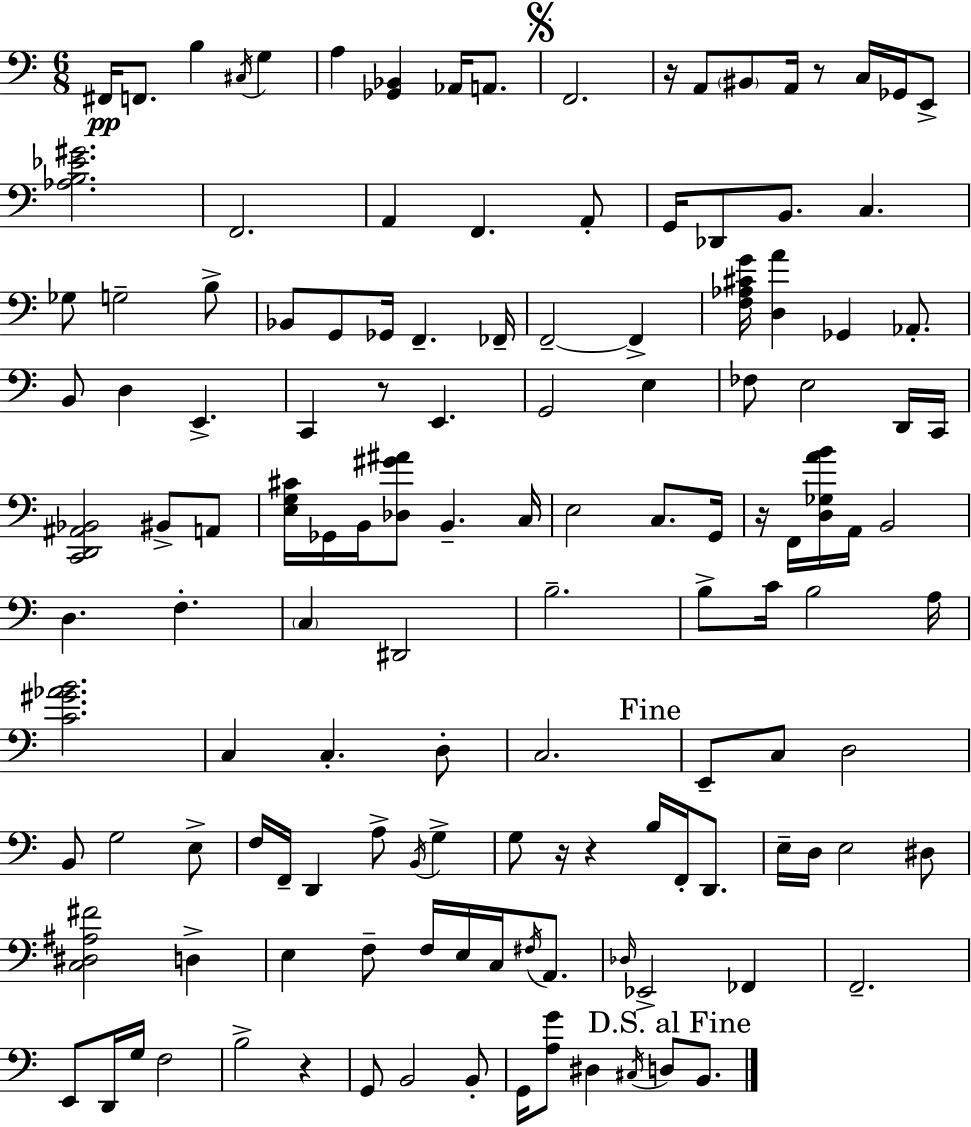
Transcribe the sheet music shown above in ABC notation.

X:1
T:
M:6/8
L:1/8
K:Am clef=bass
!pp!^F,,/2 =F,,3/2 B,2 {/^C,/2} G,2 | A,2 [_G,,_B,,]2 _A,,/2 =A,,3/2 !segno!| F,,6 | z/2 A,, ^B,, A,,/2 z C,/2 _G,,/2 !accent!E,, |
[_A,B,_E^G]6 | F,,6 | A,,2 F,,3 .A,, | G,,/2 _D,, B,,3/2 C,3 |
_G, !tenuto!=G,4 !accent!B, | _B,, G,, _G,,/2 !tenuto!F,,3 !tenuto!_F,,/2 | !tenuto!F,,4- !accent!F,,2 | [F,_A,^CG]/2 [D,=A]2 _G,,2 ._A,,3/2 |
B,, D,2 !accent!E,,3 | C,,2 z E,,3 | G,,4 E,2 | _F, E,4 D,,/2 C,,/2 |
[C,,D,,^A,,_B,,]4 !accent!^B,, =A,, | [E,G,^C]/2 _G,,/2 B,,/2 [_D,^G^A] !tenuto!B,,3 =C,/2 | E,4 C,3/2 G,,/2 | z/2 F,,/2 [D,_G,AB]/2 A,,/2 B,,4 |
D,3 .F,3 | C,2 ^D,,4 | !tenuto!B,6 | !accent!B, C/2 B,4 A,/2 |
[C^G_AB]6 | C,2 .C,3 .D, | C,6 "^Fine"| !tenuto!E,, C, D,4 |
B,, G,4 !accent!E, | F,/2 !tenuto!F,,/2 D,,2 !accent!A, {/B,,/2} !accent!G,2 | G, z/2 z2 B,/2 .F,,/2 D,,3/2 | !tenuto!E,/2 D,/2 E,4 ^D, |
[C,^D,^A,^F]4 !accent!=D,2 | E,2 !tenuto!F, F,/2 E,/2 C,/2 {/^F,/2} A,,3/2 | {_D,/2} !accent!_E,,4 _F,,2 | !tenuto!F,,6 |
E,, D,,/2 G,/2 F,4 | !accent!B,4 z2 | G,, B,,4 .B,, | G,,/2 [A,G] ^D,2 {/^C,/2} =D, B,,3/2 "^D.S. al Fine"|]